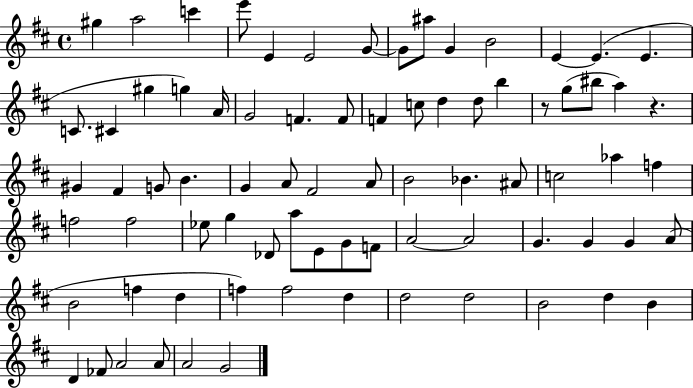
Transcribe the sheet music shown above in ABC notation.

X:1
T:
M:C
L:1/8
K:D
^g2 a4 =c'2 | e' E2 E4 G- | G ^a G2 B4 | E2- (E3 E3 |
=C3/2 ^C2 ^g2 =g2) A/2 | G4 =F3 =F | =F2 =c d2 d b2 | z (g ^b a2) z3 |
^G2 F2 =G B3 | G2 A F4 A | B4 _B3 ^A | =c4 _a2 =f2 |
=f4 =f4 | _e g2 _D a =E G =F | A4- A4 | G3 G2 G2 (A |
B4 =f2 d2 | =f2) =f4 d2 | d4 d4 | B4 d2 B2 |
D2 _F A4 A | A4 G4 |]